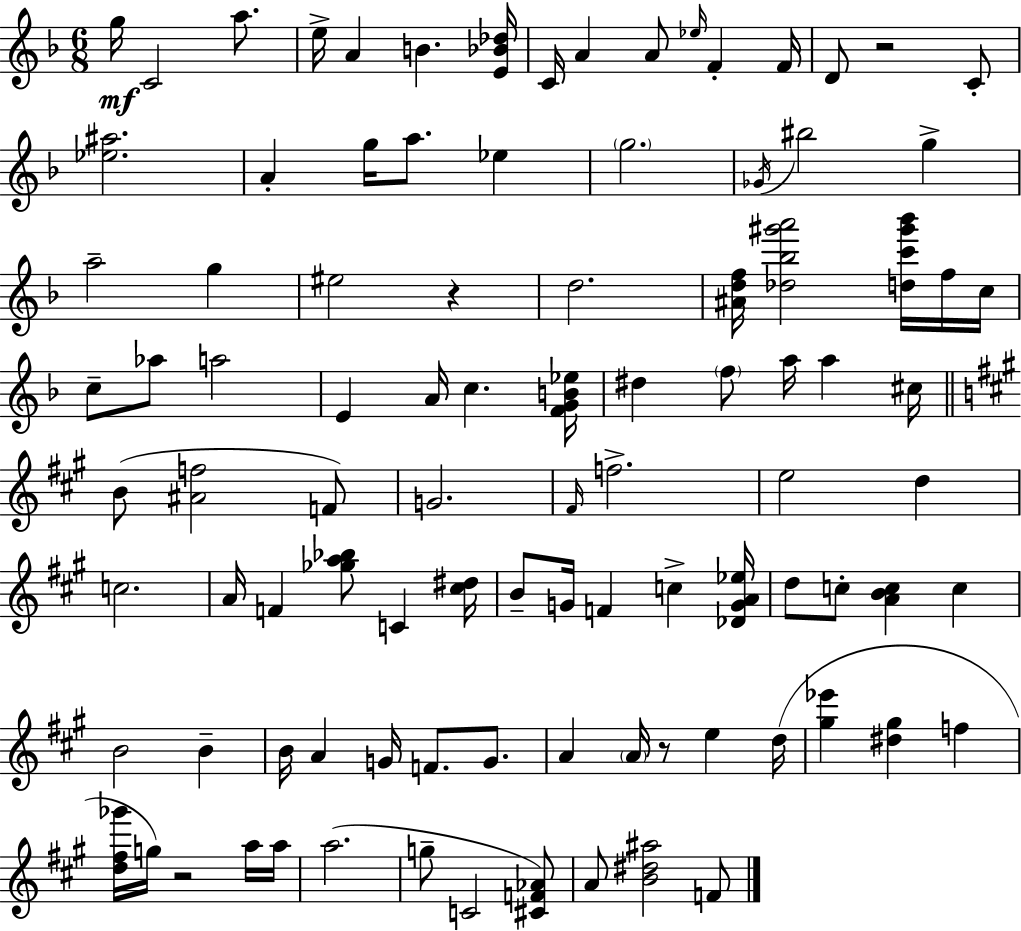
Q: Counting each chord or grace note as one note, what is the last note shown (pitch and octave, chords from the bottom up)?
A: F4